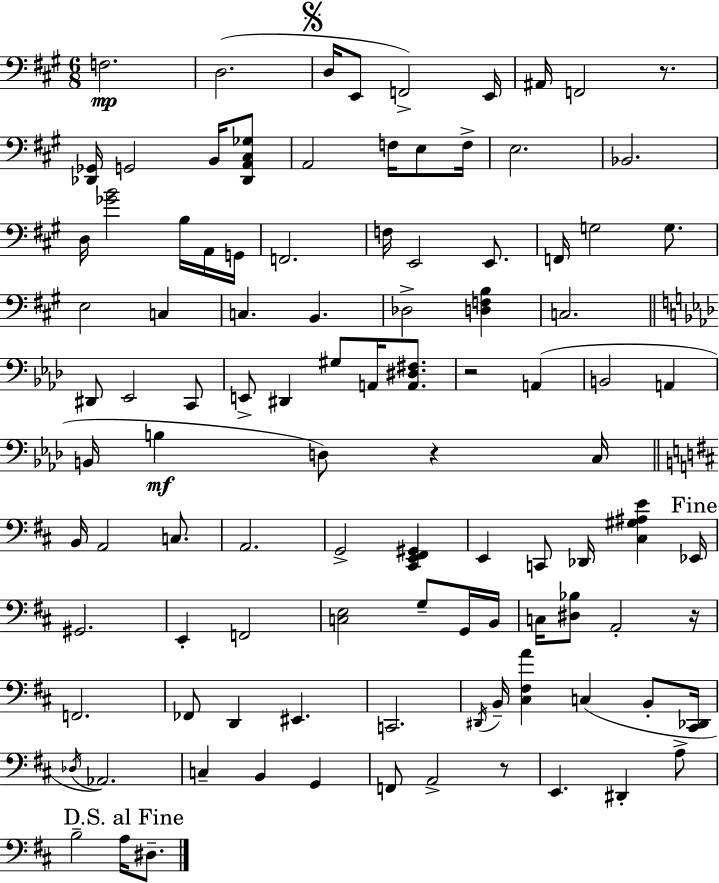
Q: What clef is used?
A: bass